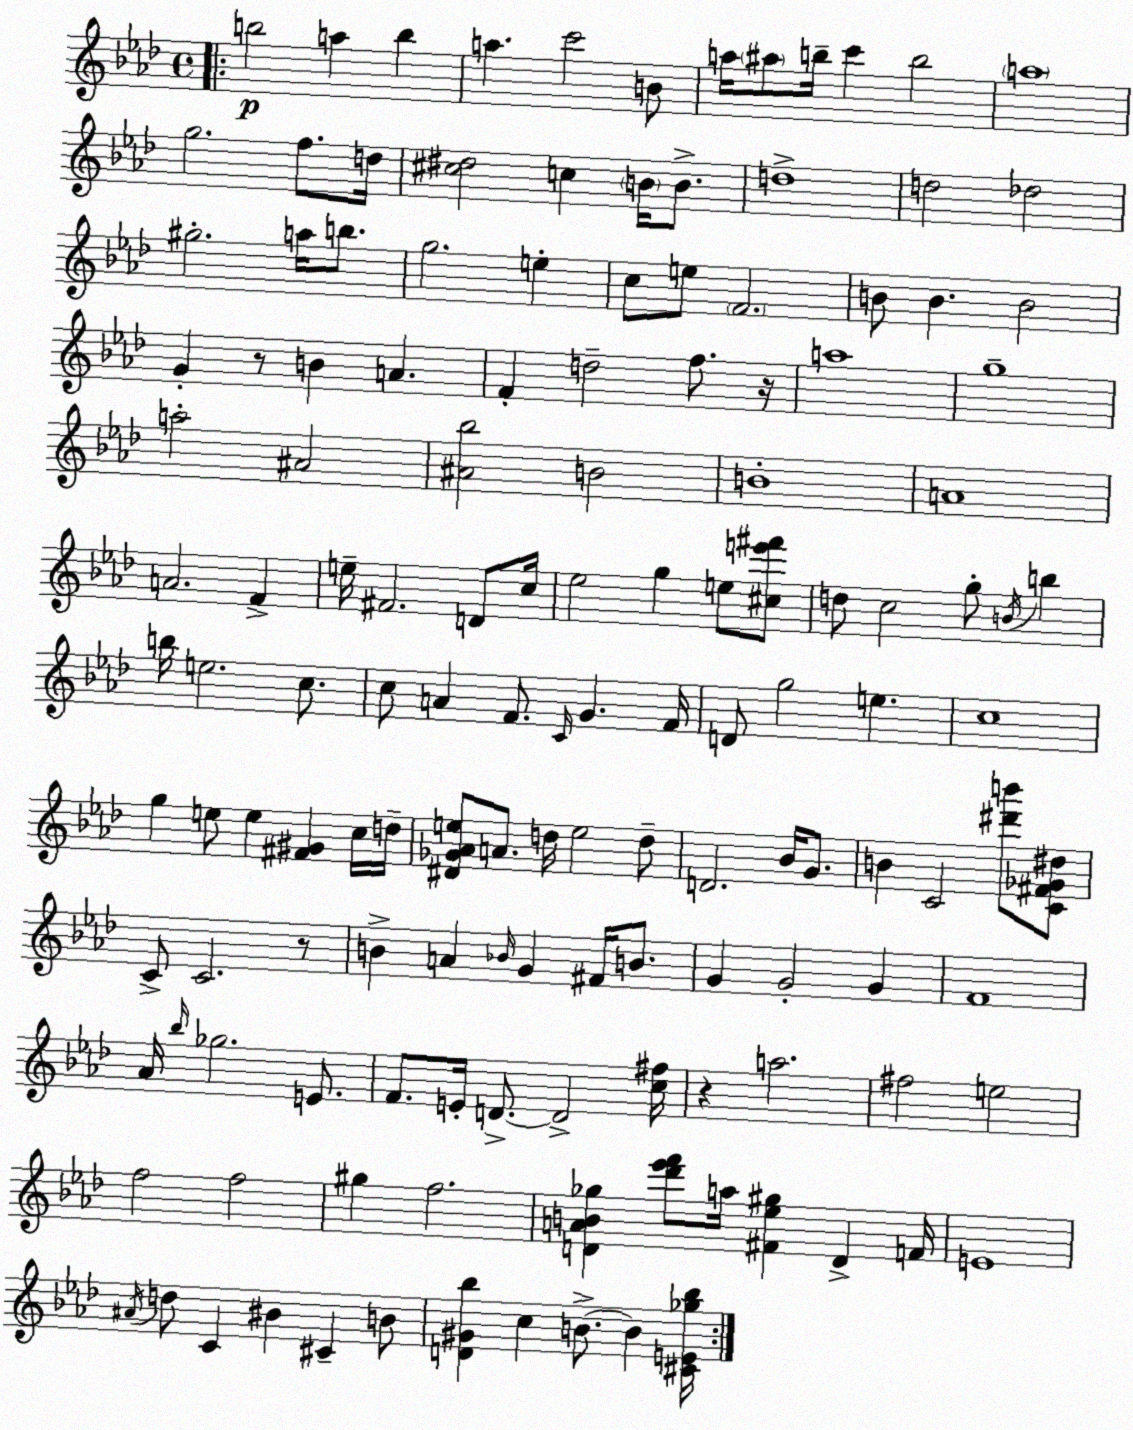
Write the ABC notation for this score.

X:1
T:
M:C
L:1/8
K:Ab
|: !p!=b4 =a2 =b2 | =a3 c'4 =B | =a/2 ^a !tenuto!=b/2 c'2 =b4 | =a8 |
g6 f3/2 =d/2 | [^c^d]4 =c2 =B/2 !accent!=B3/2 | !accent!=d8 | =d4 _d4 |
.^g6 =a/2 =b3/2 | g6 .=e2 | c =e F6 | =B =B3 =B4 |
.G2 z =B2 =A3 | .F2 !tenuto!=d4 f3/2 z/2 | =a8 | !tenuto!g8 |
.=a4 ^A4 | [^Ab]4 =B4 | .=B8 | =A8 |
=A6 !accent!F2 | !tenuto!=e/2 ^F6 =D c/2 | e4 g2 =e [^c=e'^f'] | =d c4 .g {/=B/2} =b2 |
=b/2 =e6 c3/2 | c =A2 F3/2 {C/2} G3 F/2 | =D g4 =e3 | c8 |
g2 =e =e2 [^F^G]2 c/2 !tenuto!=d/2 | [^D_GA=e] =A3/2 =d/2 =e4 !tenuto!=d | =D6 B/2 G3/2 | =B2 C4 [^d'=b'] [C^F_G^d] |
!accent!C C6 z | !accent!=B2 =A2 {_B/2} G2 ^F/2 =B3/2 | G2 .G4 G2 | F8 |
A/2 {b/2} _g6 =E3/2 | F3/2 .=E/2 !accent!=D3/2- !accent!=D4 [c^f]/2 | z2 =a6 | ^f4 =e4 |
f4 f4 | ^g2 f6 | [=D=A=B_g]2 [_d'e'f'] =a/2 [^Fe^g]2 !accent!=D2 =F/2 | =E8 |
{/^A/2} =d C2 ^B2 !tenuto!^C2 =B | [=D^Gb]2 c2 !accent!=B3/2- =B2 [^C=E_g_b]/2 :|